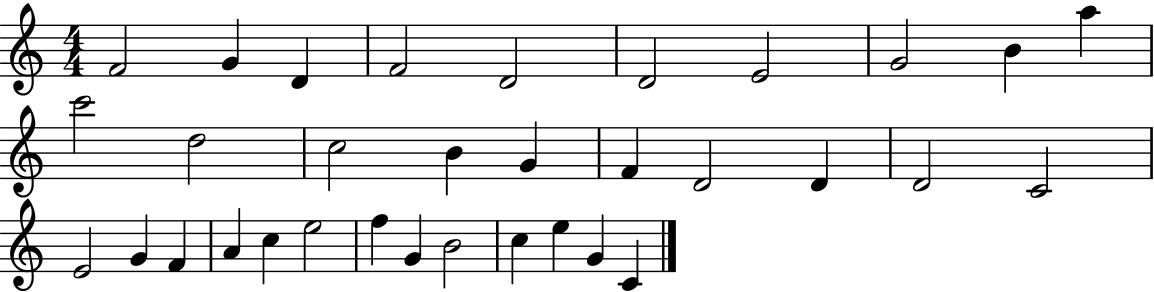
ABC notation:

X:1
T:
M:4/4
L:1/8
K:C
F4 G2 D2 | F4 D4 | D4 E4 | G4 B2 a2 |
c'4 d4 | c4 B2 G2 | F2 D4 D2 | D4 C4 |
E4 G2 F2 | A2 c2 e4 | f2 G2 B4 | c2 e2 G2 C2 |]